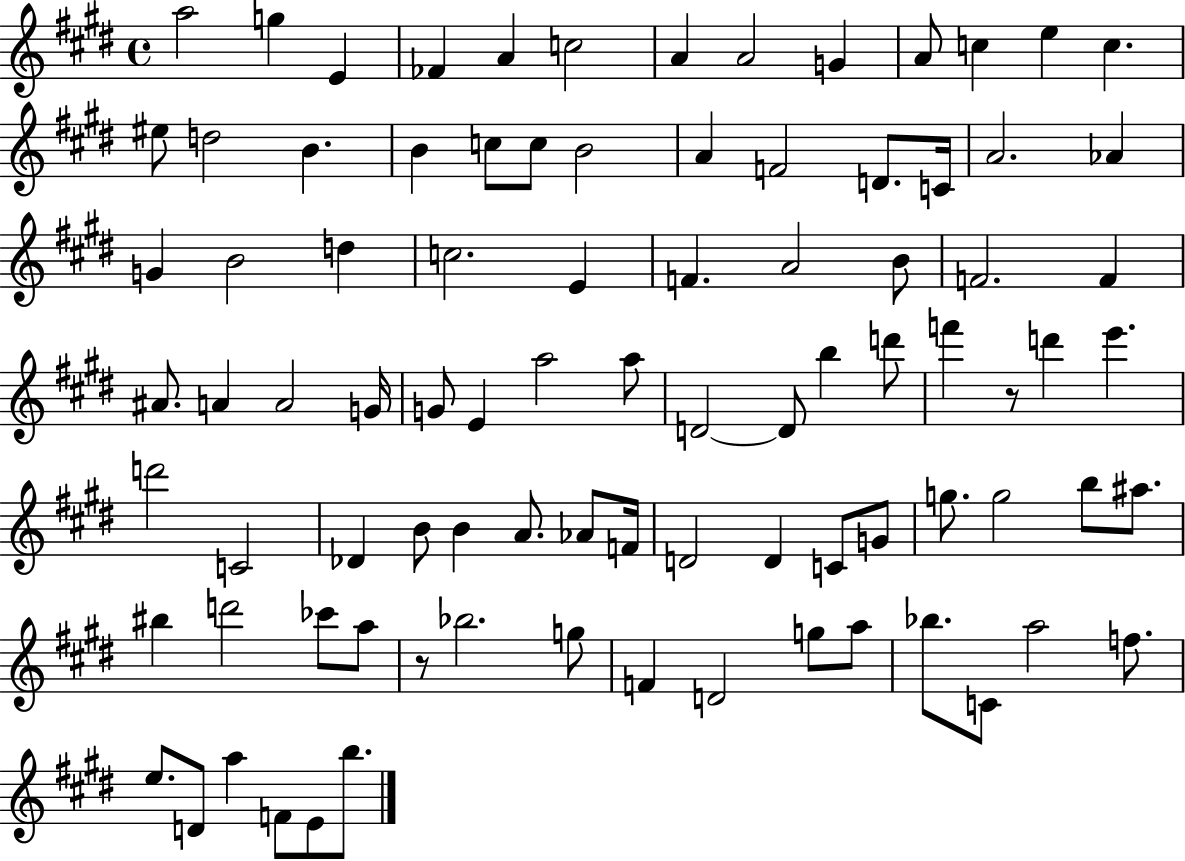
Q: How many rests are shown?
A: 2